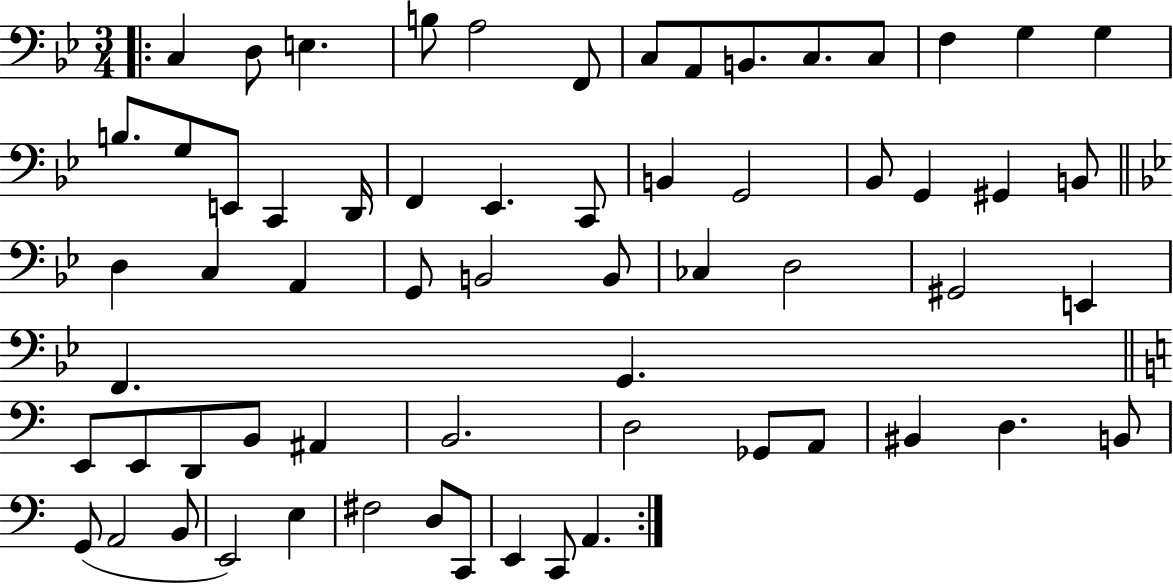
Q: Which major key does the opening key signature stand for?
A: Bb major